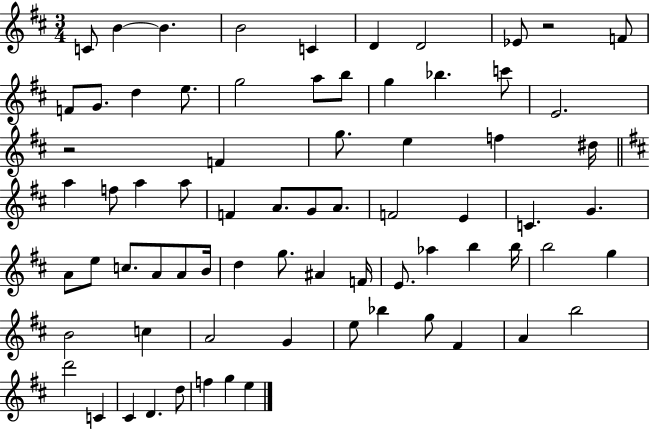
C4/e B4/q B4/q. B4/h C4/q D4/q D4/h Eb4/e R/h F4/e F4/e G4/e. D5/q E5/e. G5/h A5/e B5/e G5/q Bb5/q. C6/e E4/h. R/h F4/q G5/e. E5/q F5/q D#5/s A5/q F5/e A5/q A5/e F4/q A4/e. G4/e A4/e. F4/h E4/q C4/q. G4/q. A4/e E5/e C5/e. A4/e A4/e B4/s D5/q G5/e. A#4/q F4/s E4/e. Ab5/q B5/q B5/s B5/h G5/q B4/h C5/q A4/h G4/q E5/e Bb5/q G5/e F#4/q A4/q B5/h D6/h C4/q C#4/q D4/q. D5/e F5/q G5/q E5/q